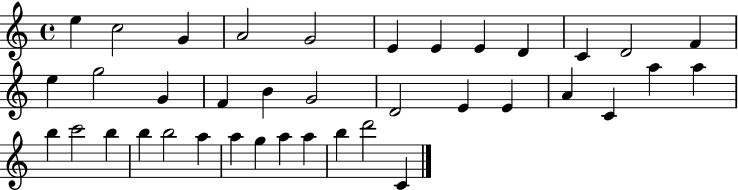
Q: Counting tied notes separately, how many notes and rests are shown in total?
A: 38